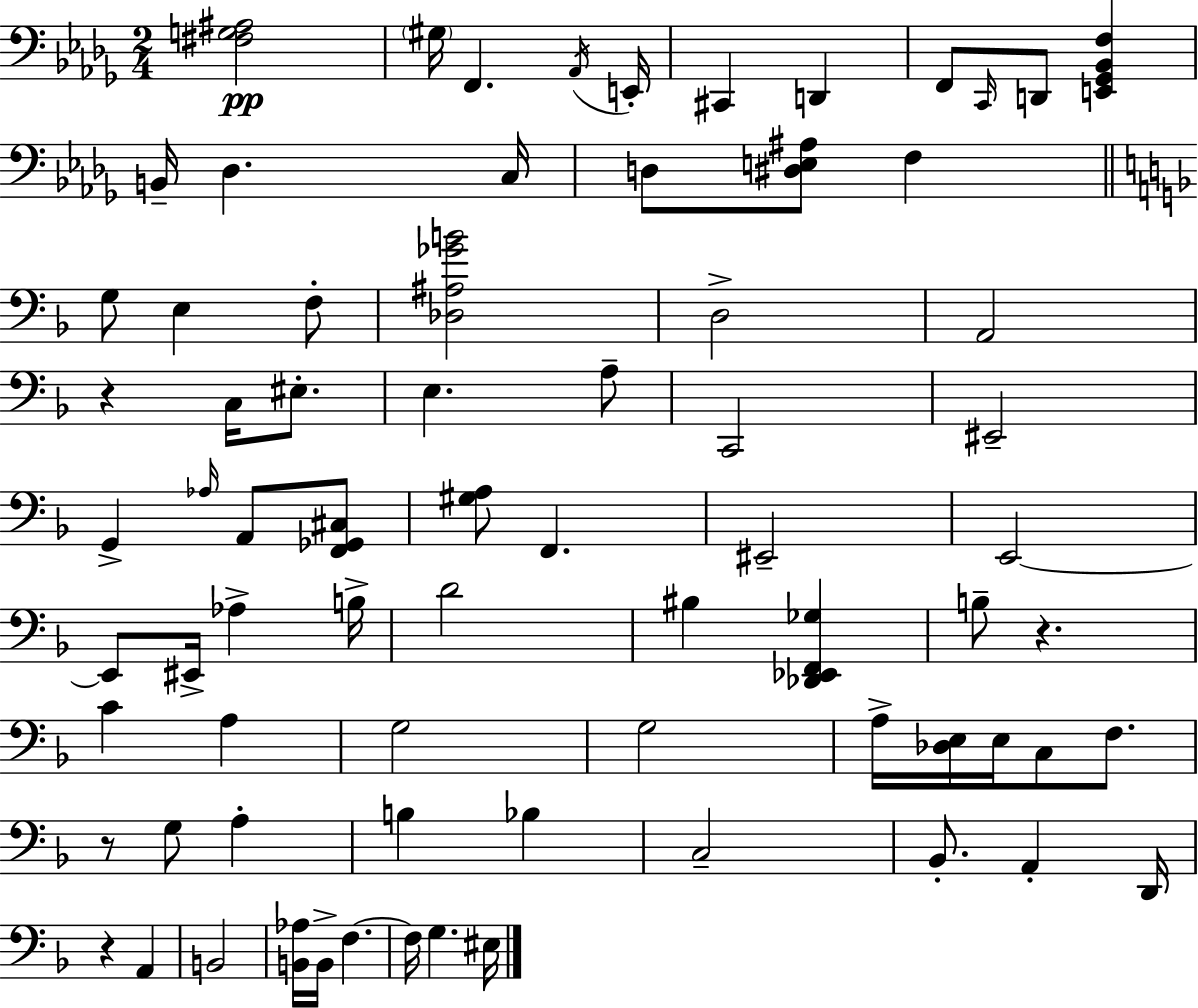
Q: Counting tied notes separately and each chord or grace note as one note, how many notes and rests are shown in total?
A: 74